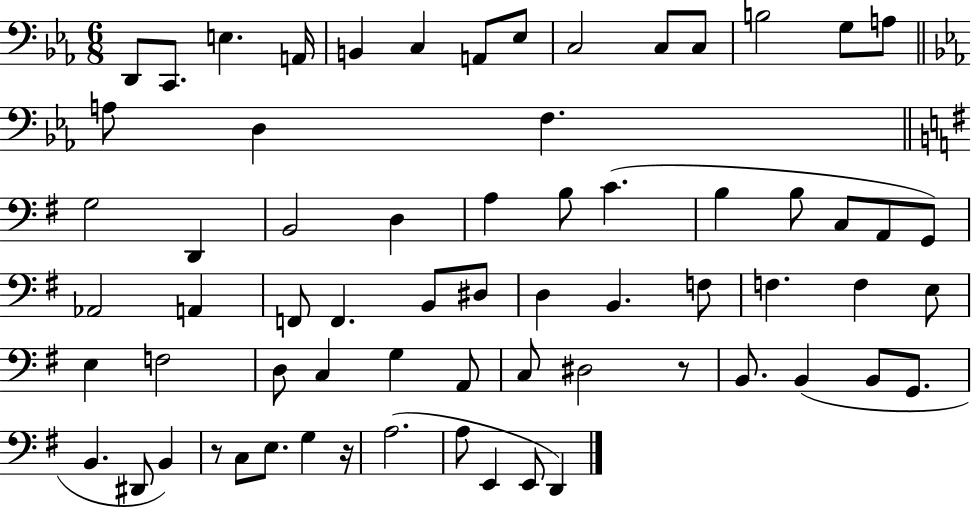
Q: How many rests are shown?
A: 3